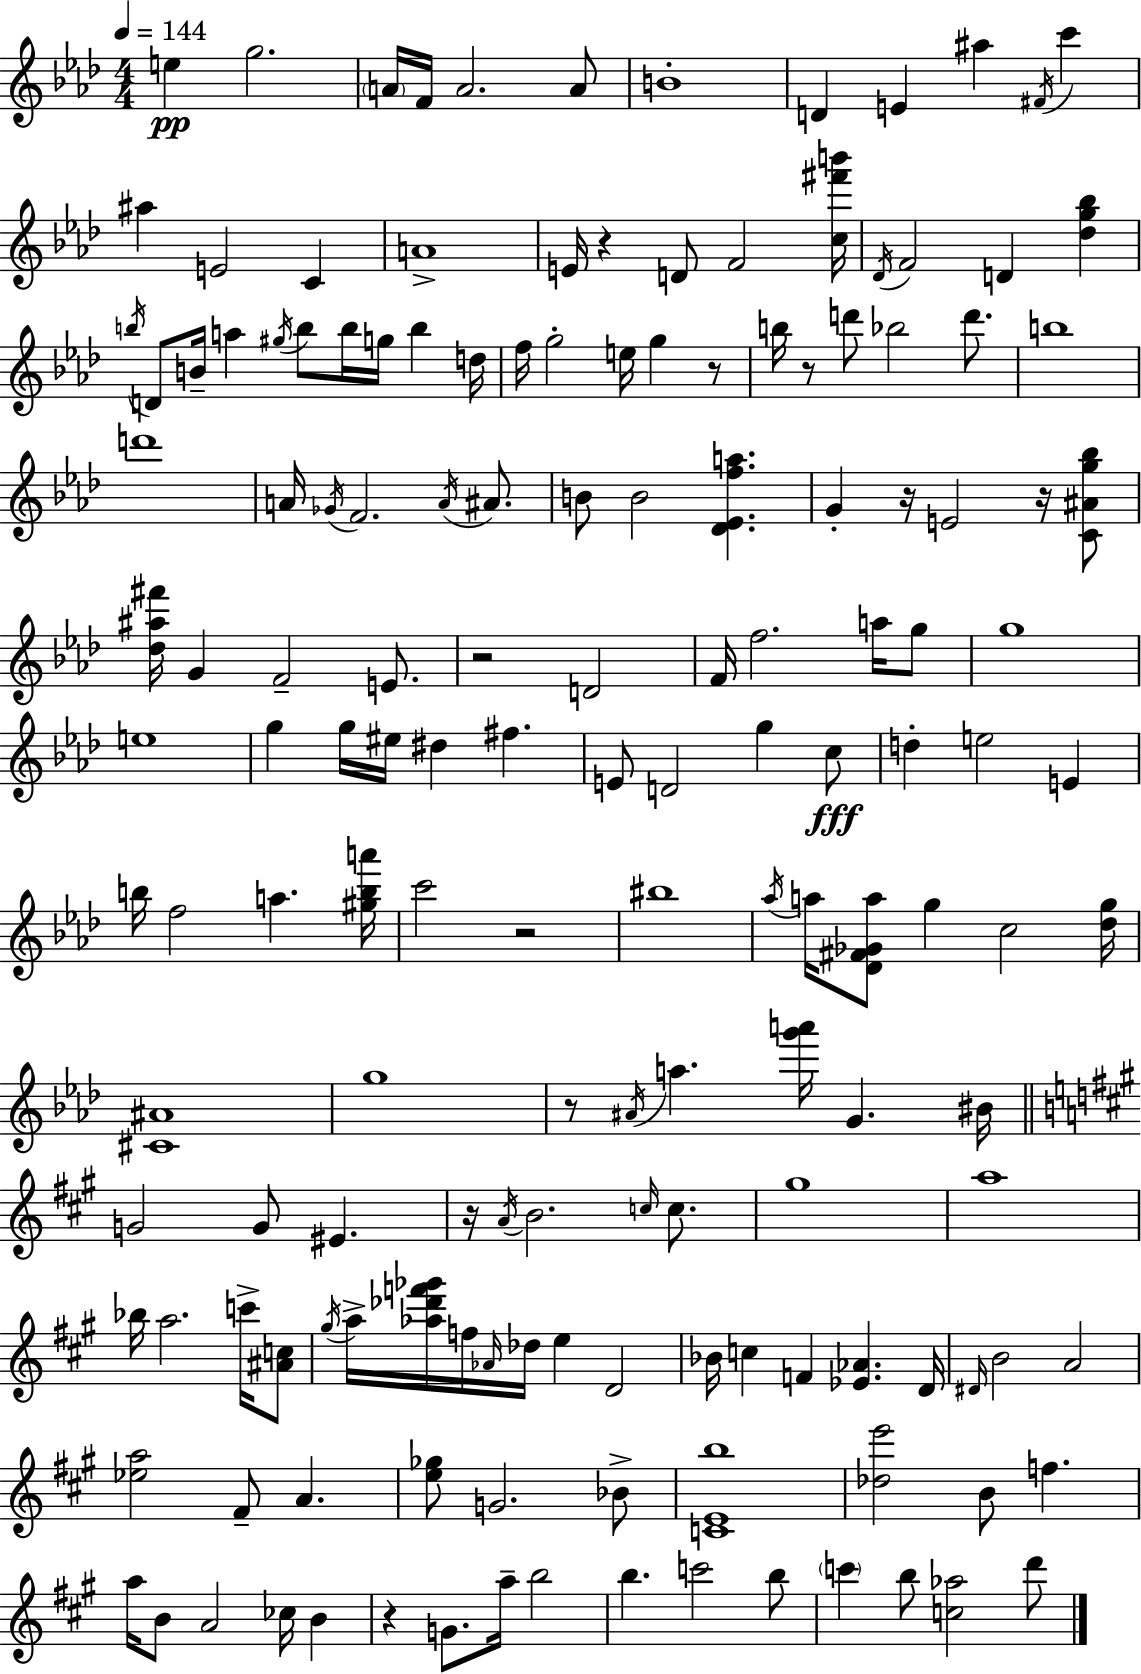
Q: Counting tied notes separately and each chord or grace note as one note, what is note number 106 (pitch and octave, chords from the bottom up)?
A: A5